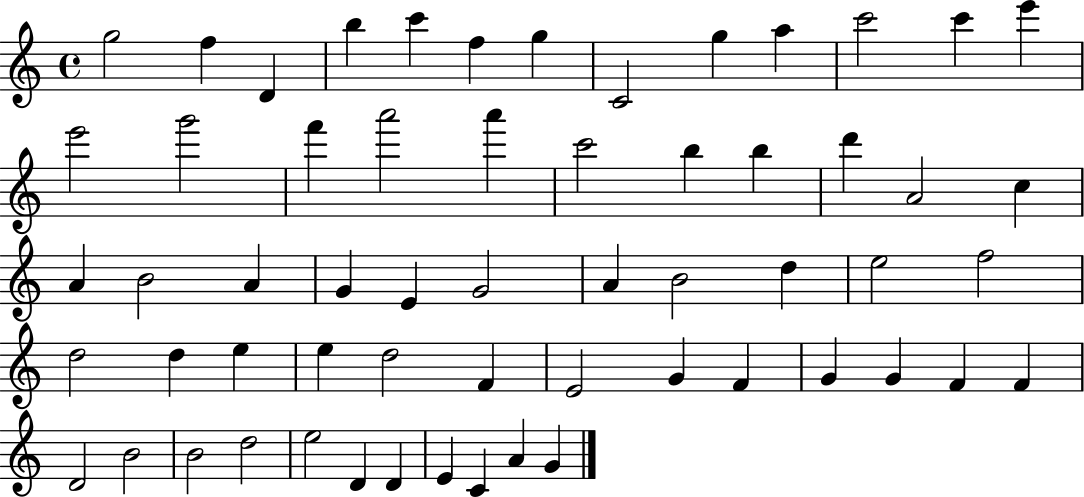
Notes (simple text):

G5/h F5/q D4/q B5/q C6/q F5/q G5/q C4/h G5/q A5/q C6/h C6/q E6/q E6/h G6/h F6/q A6/h A6/q C6/h B5/q B5/q D6/q A4/h C5/q A4/q B4/h A4/q G4/q E4/q G4/h A4/q B4/h D5/q E5/h F5/h D5/h D5/q E5/q E5/q D5/h F4/q E4/h G4/q F4/q G4/q G4/q F4/q F4/q D4/h B4/h B4/h D5/h E5/h D4/q D4/q E4/q C4/q A4/q G4/q